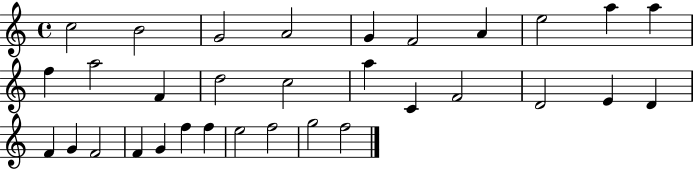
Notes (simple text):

C5/h B4/h G4/h A4/h G4/q F4/h A4/q E5/h A5/q A5/q F5/q A5/h F4/q D5/h C5/h A5/q C4/q F4/h D4/h E4/q D4/q F4/q G4/q F4/h F4/q G4/q F5/q F5/q E5/h F5/h G5/h F5/h